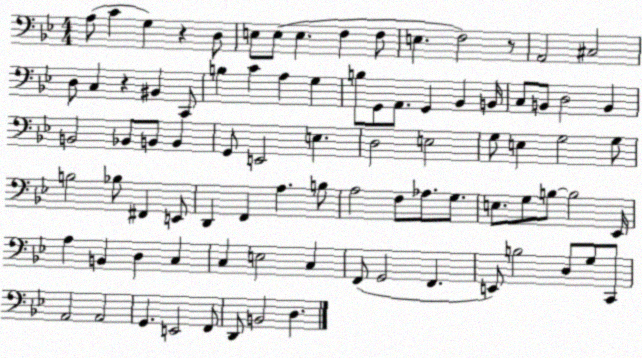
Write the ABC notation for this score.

X:1
T:
M:4/4
L:1/8
K:Bb clef=bass
(A, C2 G,2) z2 D, | =E, (=E, =E,3 F,2 F, | =E,3 F,4) z | A,,4 ^C,4 |
D, C,2 z2 ^B,,2 C,, | =B,2 C2 A,2 G,2 | =B, G,, A,,3/2 G,,2 _B,,2 =B,,/2 | C, =B,, D,4 =B,,2 |
=B,,4 _B,, =B,, =B,,2 | G,, =E,,4 =E,3 | D,4 =E,4 | G, =E,2 G,4 G, |
=B,4 _B, ^F,,2 =E,, | D,,2 F,,2 A,3 =B, | A,4 F, _A,3/2 G,3/2 | =E,3/2 G, =B,- =B,4 _E,,/2 |
A,2 =B,,2 D,2 C,2 | C,2 =E,4 C,2 | (F,, G,,4 F,,3 | =E,,) =B,4 D, G, C,, |
A,,4 A,,4 | G,,3 =E,,4 F,, | D,, =B,,4 D,3 |]